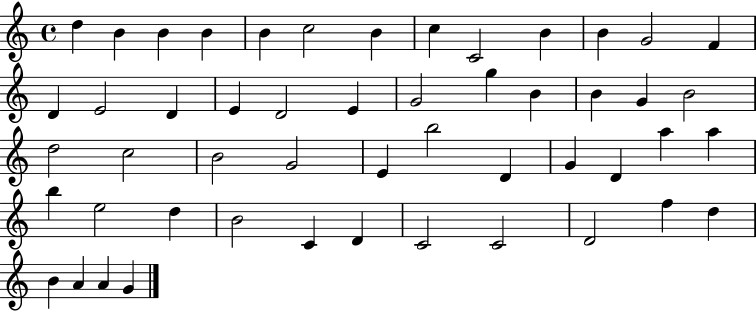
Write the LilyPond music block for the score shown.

{
  \clef treble
  \time 4/4
  \defaultTimeSignature
  \key c \major
  d''4 b'4 b'4 b'4 | b'4 c''2 b'4 | c''4 c'2 b'4 | b'4 g'2 f'4 | \break d'4 e'2 d'4 | e'4 d'2 e'4 | g'2 g''4 b'4 | b'4 g'4 b'2 | \break d''2 c''2 | b'2 g'2 | e'4 b''2 d'4 | g'4 d'4 a''4 a''4 | \break b''4 e''2 d''4 | b'2 c'4 d'4 | c'2 c'2 | d'2 f''4 d''4 | \break b'4 a'4 a'4 g'4 | \bar "|."
}